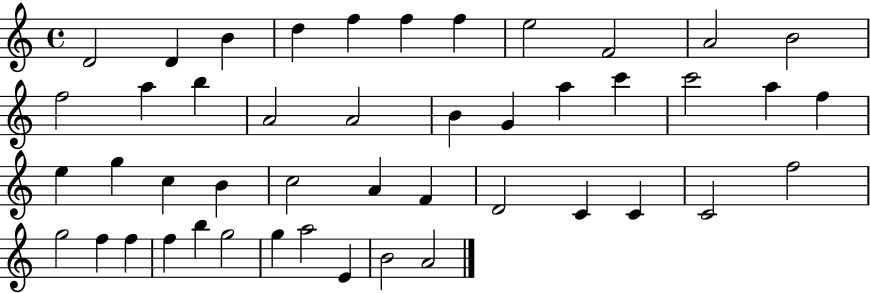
{
  \clef treble
  \time 4/4
  \defaultTimeSignature
  \key c \major
  d'2 d'4 b'4 | d''4 f''4 f''4 f''4 | e''2 f'2 | a'2 b'2 | \break f''2 a''4 b''4 | a'2 a'2 | b'4 g'4 a''4 c'''4 | c'''2 a''4 f''4 | \break e''4 g''4 c''4 b'4 | c''2 a'4 f'4 | d'2 c'4 c'4 | c'2 f''2 | \break g''2 f''4 f''4 | f''4 b''4 g''2 | g''4 a''2 e'4 | b'2 a'2 | \break \bar "|."
}